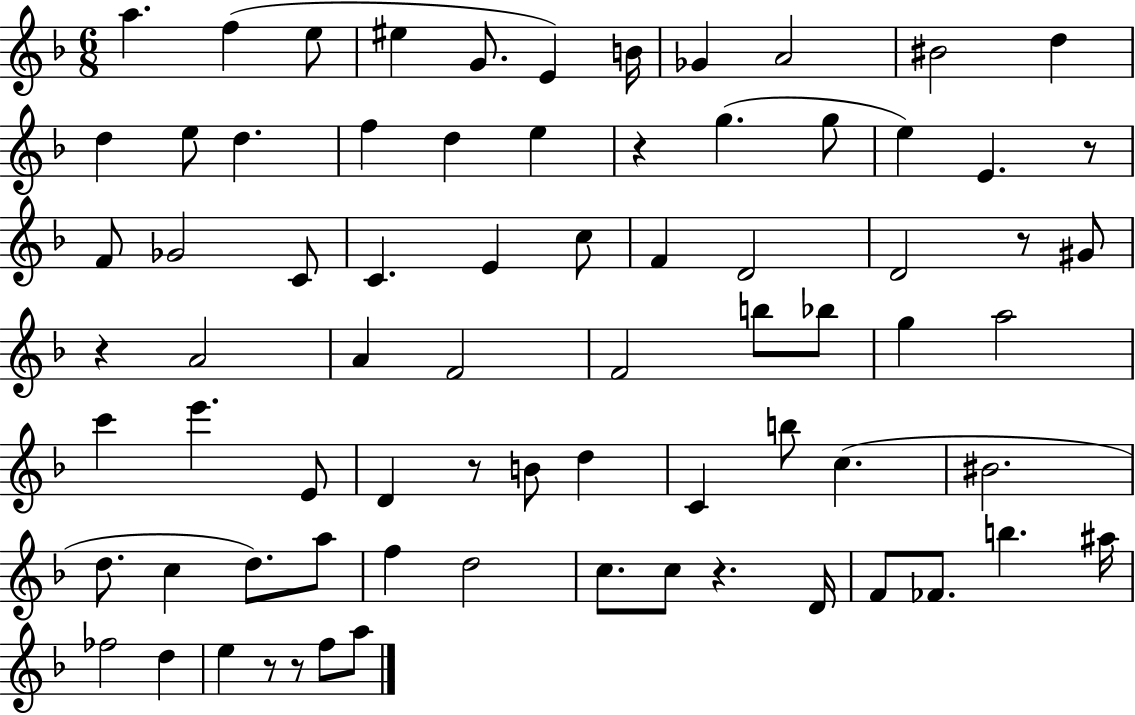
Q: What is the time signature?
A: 6/8